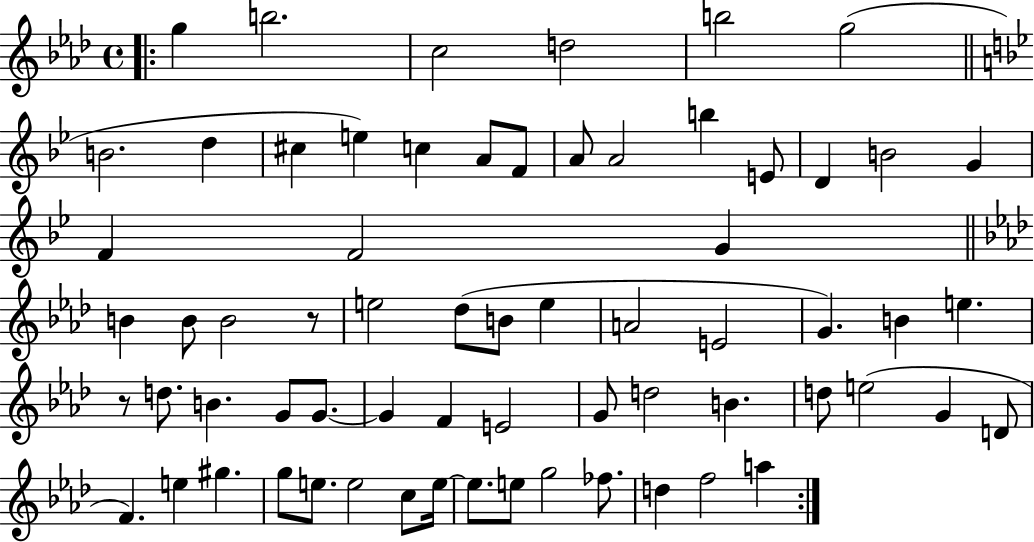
X:1
T:
M:C
L:1/8
K:Ab
|: g2 =b6 | c4 =d4 | =b4 (g4 ||
K:Bb
=B6 d2 | ^c2 =e2) =c2 A F | A A4 =b2 =E | D2 =B4 G2 |
F2 F4 G2 ||
K:Ab
=B2 =B =B4 z | =e4 (d =B =e2 | =A4 =E4 | G3) =B2 =e3 |
z =d3/2 =B3 G G3/2- | G2 F2 =E4 | G =d4 =B3 | =d (=e4 G2 =D |
F3) =e2 ^g3 | g =e3/2 =e4 c =e/2- | =e3/2 =e g4 _f3/2 | =d2 f4 =a2 :|